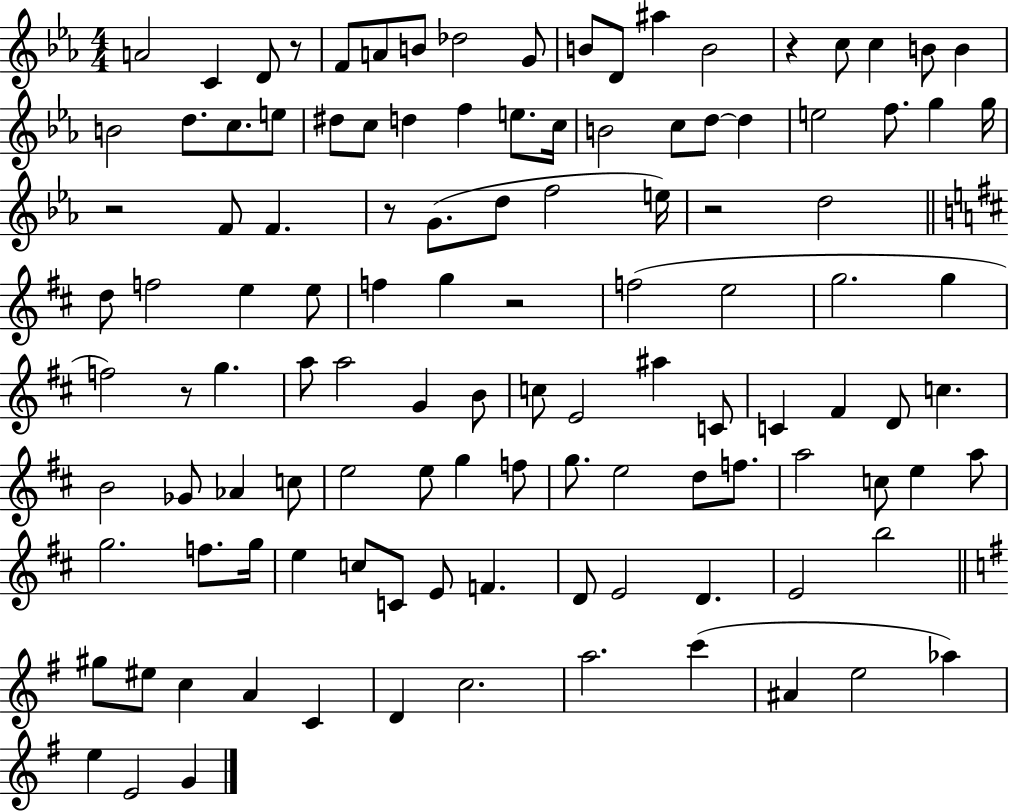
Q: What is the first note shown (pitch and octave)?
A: A4